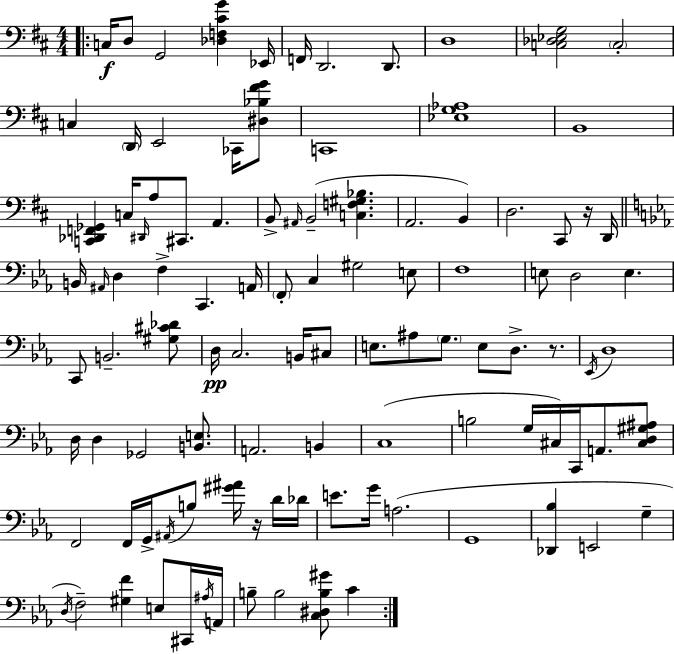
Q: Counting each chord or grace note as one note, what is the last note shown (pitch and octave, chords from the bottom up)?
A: C4